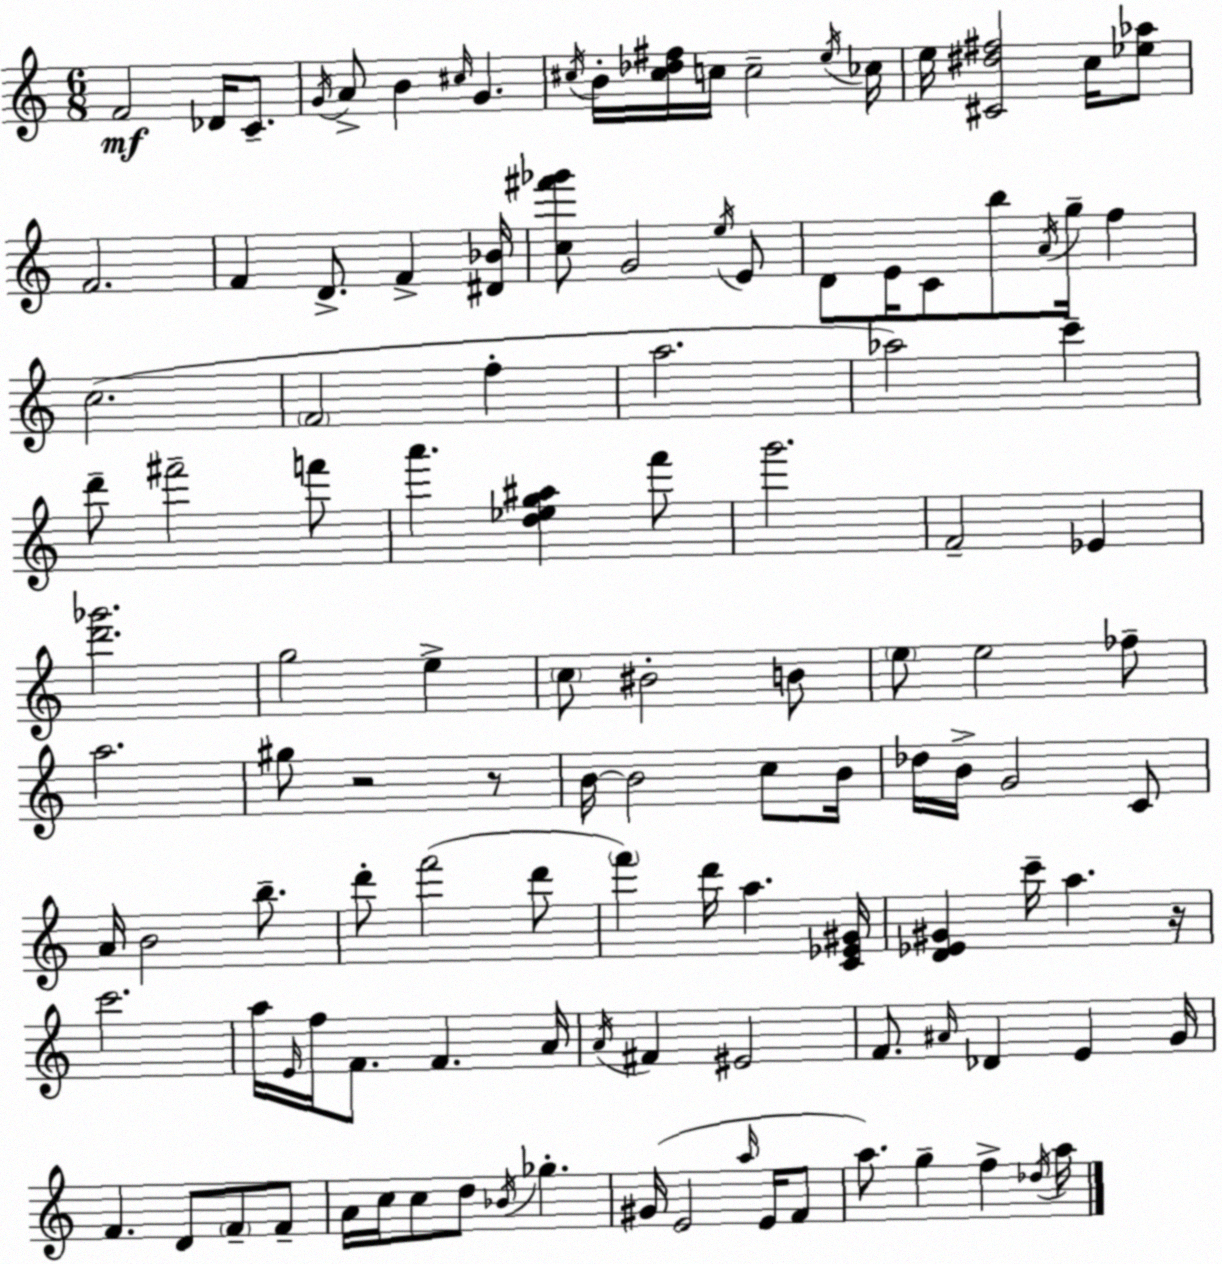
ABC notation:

X:1
T:
M:6/8
L:1/8
K:Am
!mf!F4 _D/2 !tenuto!C3/2 | {/G/2} !accent!A B2 {^c/2} G3 | {/^c/2} .B/2 [^c_d^f]/2 =c/2 !tenuto!=c4 {/e/2} _c/2 | e/2 [^C^d^f]4 =c/2 [_e_a] |
F6 | F2 !accent!D3/2 !accent!F2 [^D_B]/2 | [c^f'_g'] =G4 {/e/2} E | D E/2 C b {/A/2} !tenuto!g/2 f2 |
(c6 | F4 .f2 | a6 | _a4) !tenuto!c'2 |
!tenuto!d' !tenuto!^f'4 =f' | a'3 [d_eg^a]2 f' | g'6 | !tenuto!F4 _E2 |
[d'_g']6 | g4 !accent!e2 | c .^B4 =B | e e4 !tenuto!_f |
a6 | ^g z4 z | B/2- B4 c B/2 | _d/2 !accent!B/2 G4 C |
A/2 B4 !tenuto!b3/2 | .d' (f'4 d' | f'2) d'/2 a3 [C_E^G]/2 | [D_E^G]2 !tenuto!c'/2 a3 z/2 |
c'6 | a/2 {E/2} f/2 F3/2 F3 A/2 | {/A/2} ^F2 ^E4 | F3/2 {^A/2} _D2 E2 G/2 |
F3 D !tenuto!F !tenuto!F | A/2 c/2 c d {/_B/2} ._g3 | (^G/2 E4 {a/2} E/2 F | a3/2) !tenuto!g2 !accent!f2 {/_d/2} a/2 |]